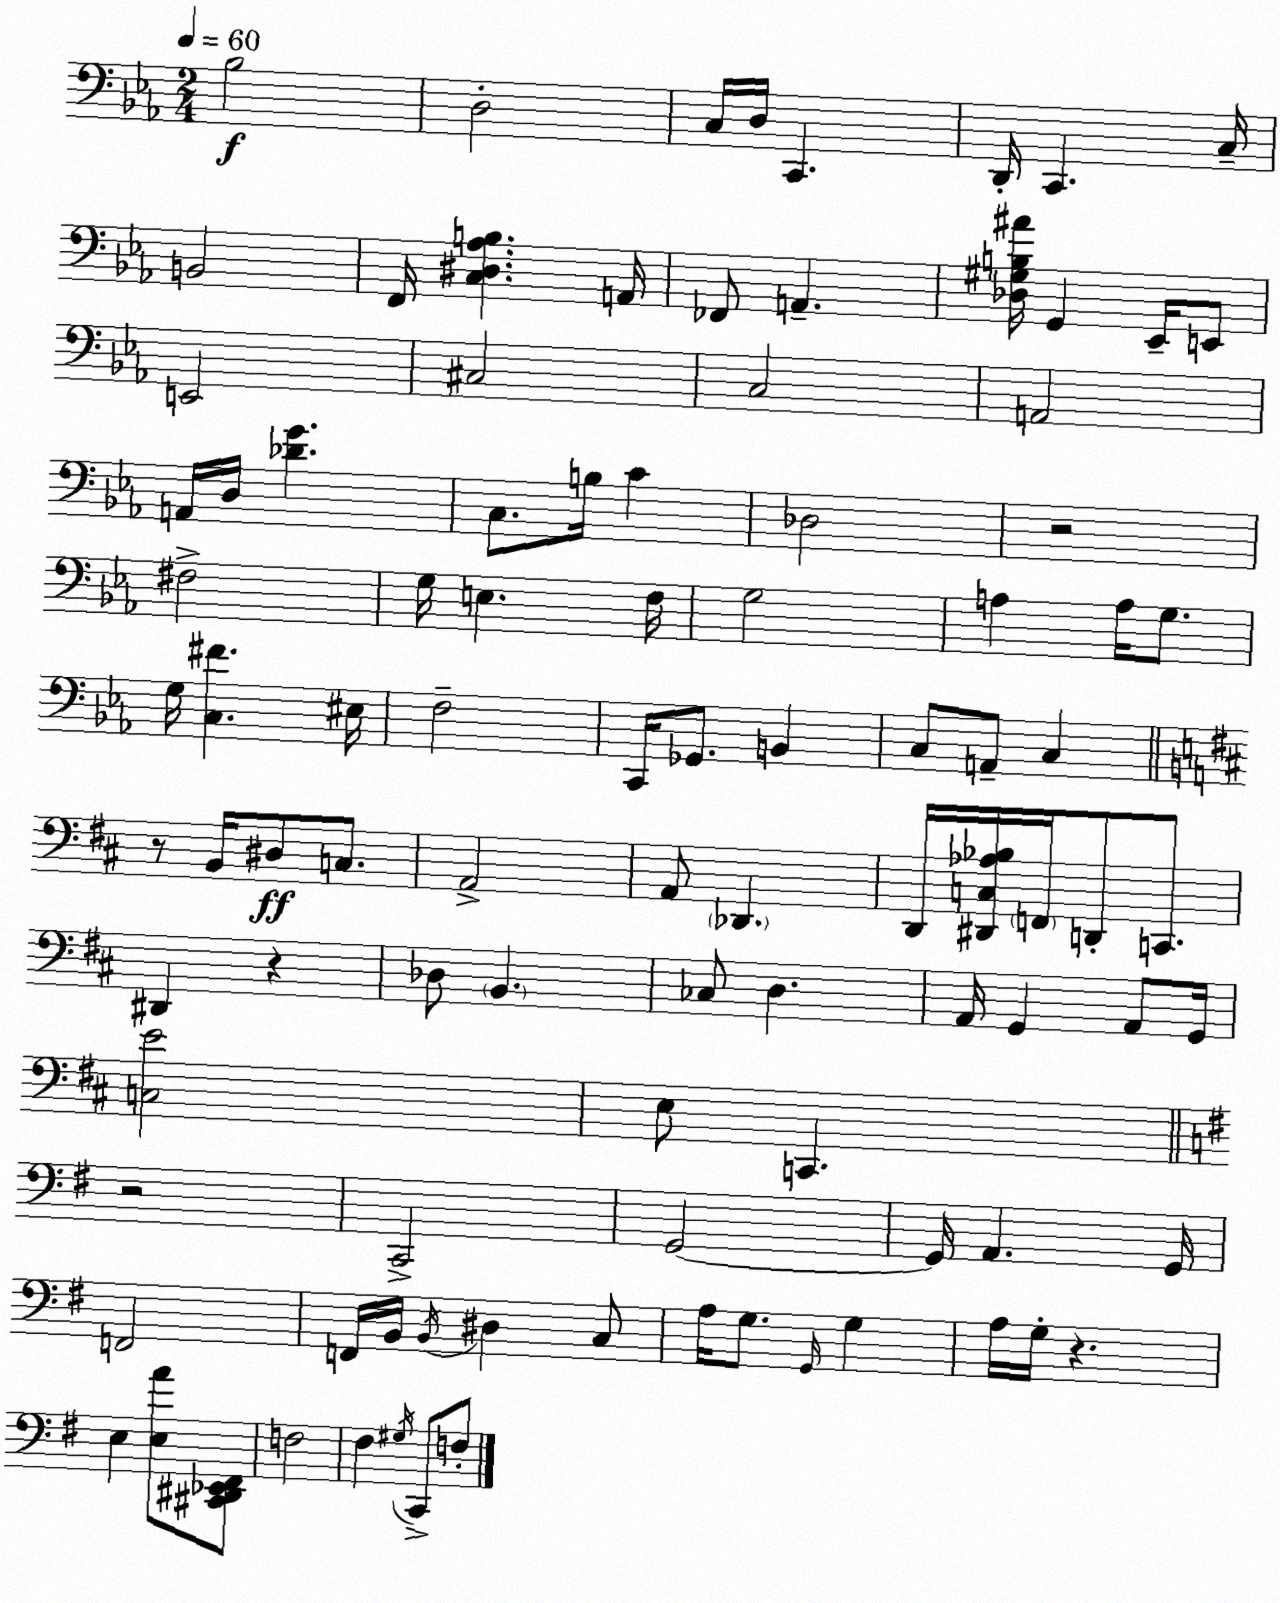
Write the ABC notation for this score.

X:1
T:
M:2/4
L:1/8
Q:1/4=60
K:Cm clef=bass
!f!B,4 | .D,4 | C,/2 D,/2 C,,3 | .D,,/2 C,,3 !tenuto!C,/2 |
=B,,4 | F,,/2 [C,^D,A,=B,]3 =A,,/2 | _F,, !tenuto!=A,,3 | [_D,^G,=B,^A]/2 =G,,2 !tenuto!E,,/2 =E,, |
=E,,4 | ^C,4 | C,4 | =A,,4 |
=A,,/2 D,/2 [_DG]3 | C,3/2 =B,/2 C2 | _D,4 | z4 |
!accent!^F,4 | G,/2 =E,3 F,/2 | G,4 | =A,2 =A,/2 G,3/2 |
G,/2 [C,^F]3 ^E,/2 | !tenuto!F,4 | C,,/2 _G,,3/2 =B,,2 | C, !tenuto!=A,, C,2 ||
K:D clef=bass
z B,,/2 !ff!^D, =C,3/2 | !accent!A,,4 | A,, _D,,3 | D,,/2 [^D,,=C,_A,_B,]/2 =F,,/2 .=D,, =C,,3/2 |
^D,,2 z2 | _D, B,,3 | _C, D,3 | A,,/2 G,,2 A,, G,,/2 |
[=C,E]4 | E, =C,,3 ||
K:G clef=bass
z4 | !accent!C,,4 | G,,4- | G,,/2 A,,3 G,,/2 |
=F,,4 | =F,,/2 B,,/2 {/B,,/2} ^D,2 C, | A,/2 G,3/2 {G,,/2} G,2 | A,/2 .G,/2 z3 |
E,2 [E,A] [^C,,^D,,_E,,F,,] | =F,4 | F,2 {/^G,/2} !accent!C,, .=F, |]